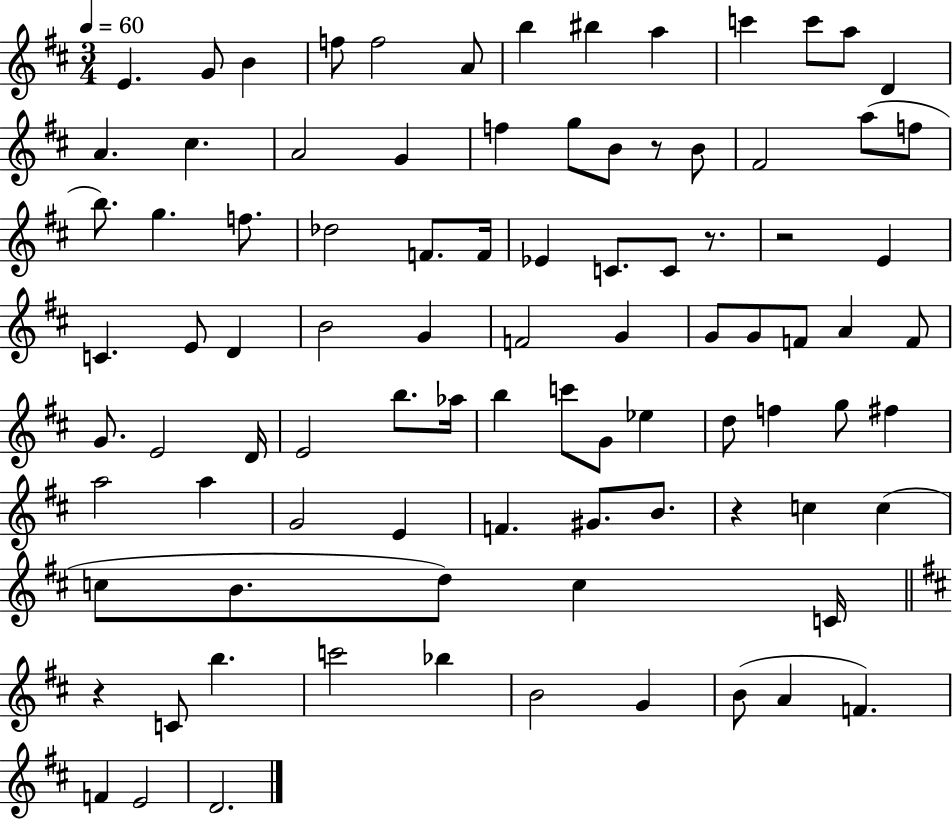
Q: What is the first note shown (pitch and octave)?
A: E4